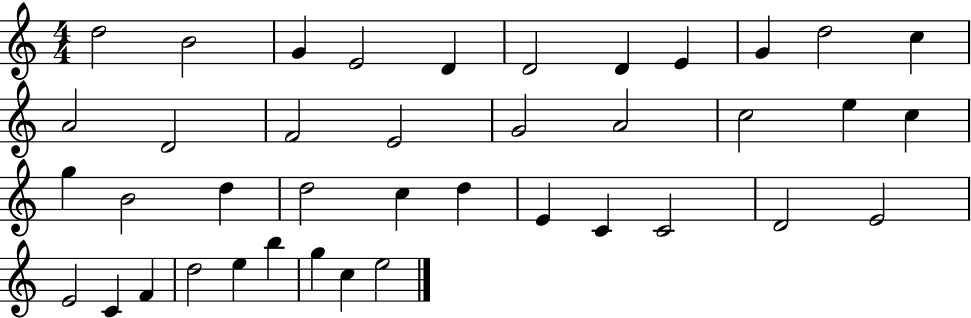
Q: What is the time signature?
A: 4/4